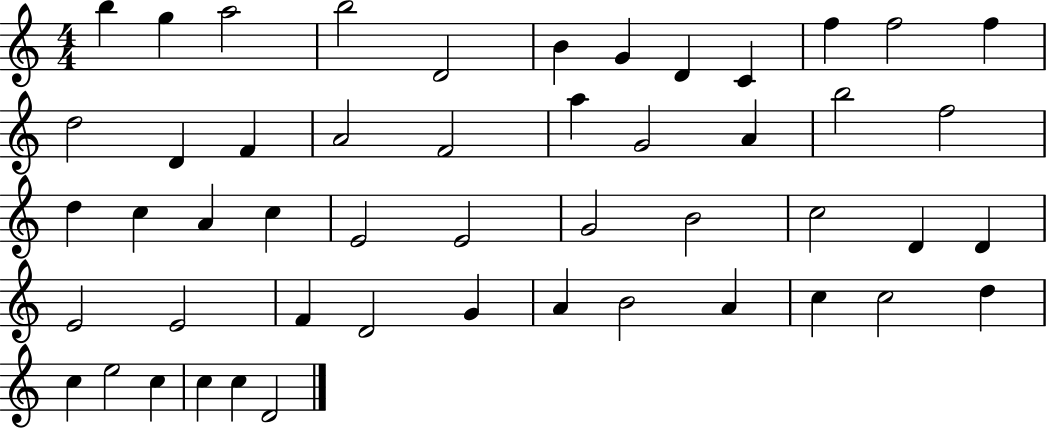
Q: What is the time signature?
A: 4/4